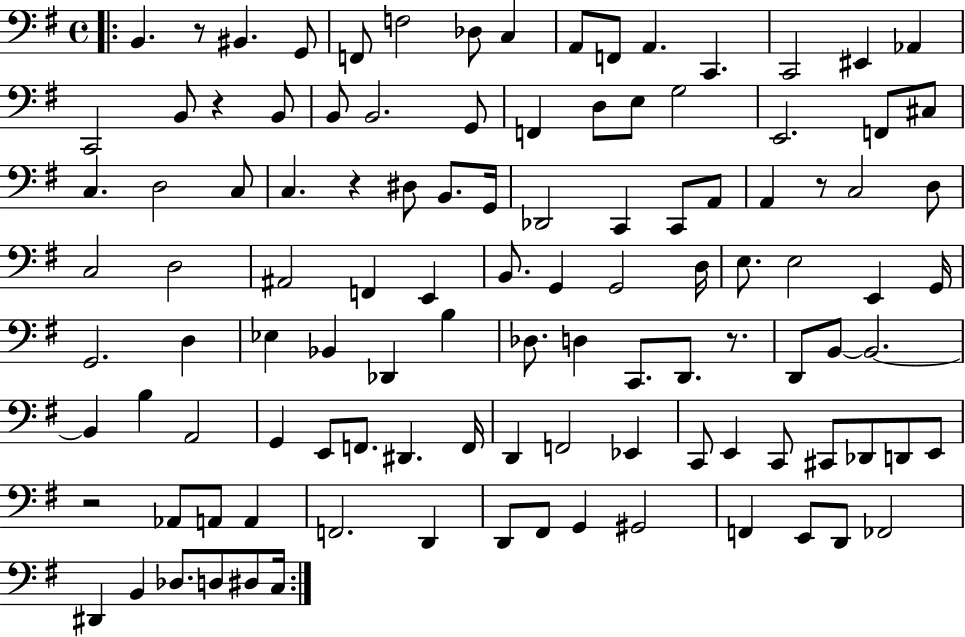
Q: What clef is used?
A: bass